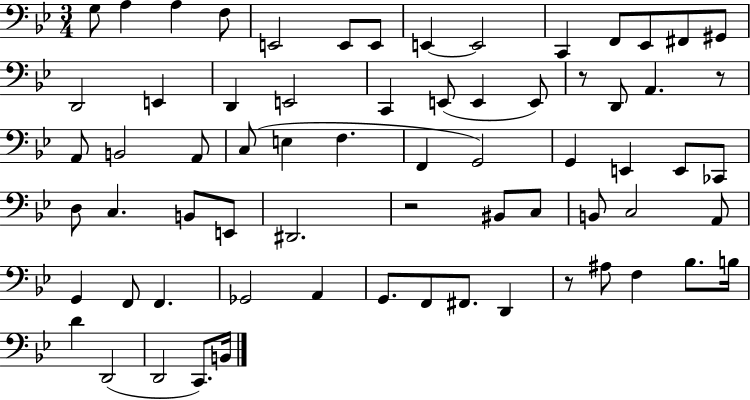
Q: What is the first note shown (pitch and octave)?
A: G3